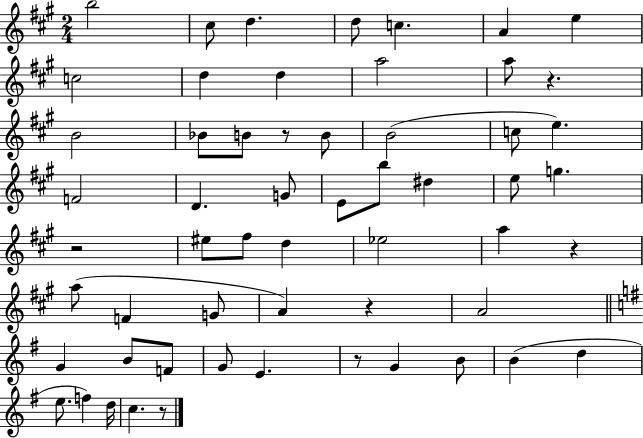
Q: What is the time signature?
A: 2/4